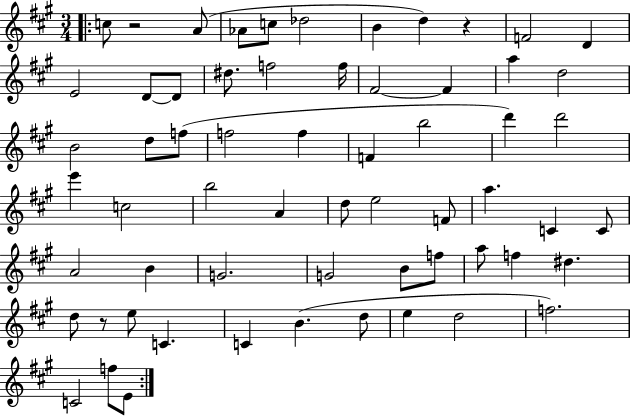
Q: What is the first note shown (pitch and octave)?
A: C5